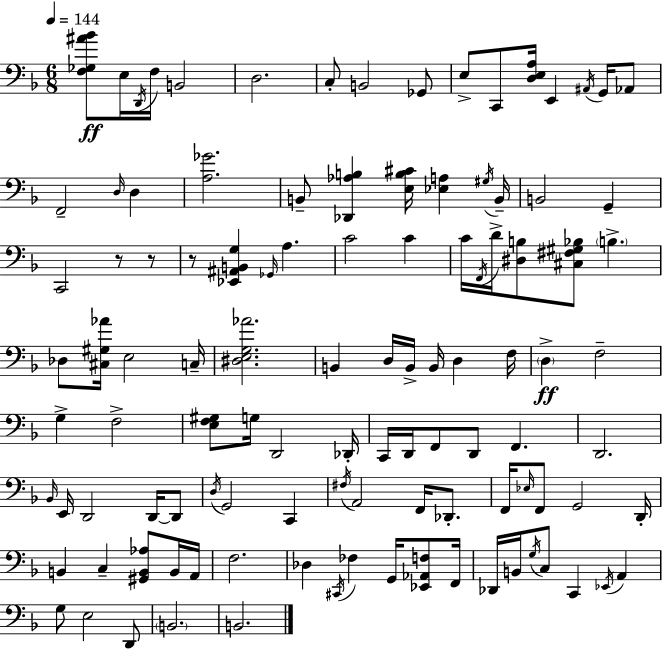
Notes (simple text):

[F3,Gb3,A#4,Bb4]/e E3/s {D2/s} F3/s B2/h D3/h. C3/e B2/h Gb2/e E3/e C2/e [D3,E3,A3]/s E2/q {A#2/s} G2/s Ab2/e F2/h {D3/s} D3/q [A3,Gb4]/h. B2/e [Db2,Ab3,B3]/q [E3,B3,C#4]/s [Eb3,A3]/q {G#3/s} B2/s B2/h G2/q C2/h R/e R/e R/e [Eb2,A#2,B2,G3]/q {Gb2/s} A3/q. C4/h C4/q C4/s {F2/s} D4/s [D#3,B3]/e [C#3,F#3,G#3,Bb3]/e B3/q. Db3/e [C#3,G#3,Ab4]/s E3/h C3/s [D#3,E3,G3,Ab4]/h. B2/q D3/s B2/s B2/s D3/q F3/s D3/q F3/h G3/q F3/h [E3,F3,G#3]/e G3/s D2/h Db2/s C2/s D2/s F2/e D2/e F2/q. D2/h. {Bb2/s} E2/s D2/h D2/s D2/e {D3/s} G2/h C2/q {F#3/s} A2/h F2/s Db2/e. F2/s {Eb3/s} F2/e G2/h D2/s B2/q C3/q [G#2,B2,Ab3]/e B2/s A2/s F3/h. Db3/q {C#2/s} Fb3/q G2/s [Eb2,Ab2,F3]/e F2/s Db2/s B2/s {G3/s} C3/e C2/q {Eb2/s} A2/q G3/e E3/h D2/e B2/h. B2/h.